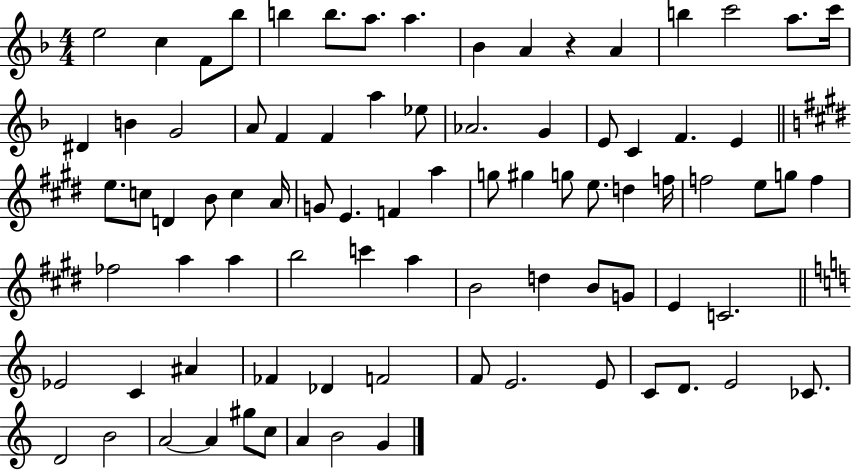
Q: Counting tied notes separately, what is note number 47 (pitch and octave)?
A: E5